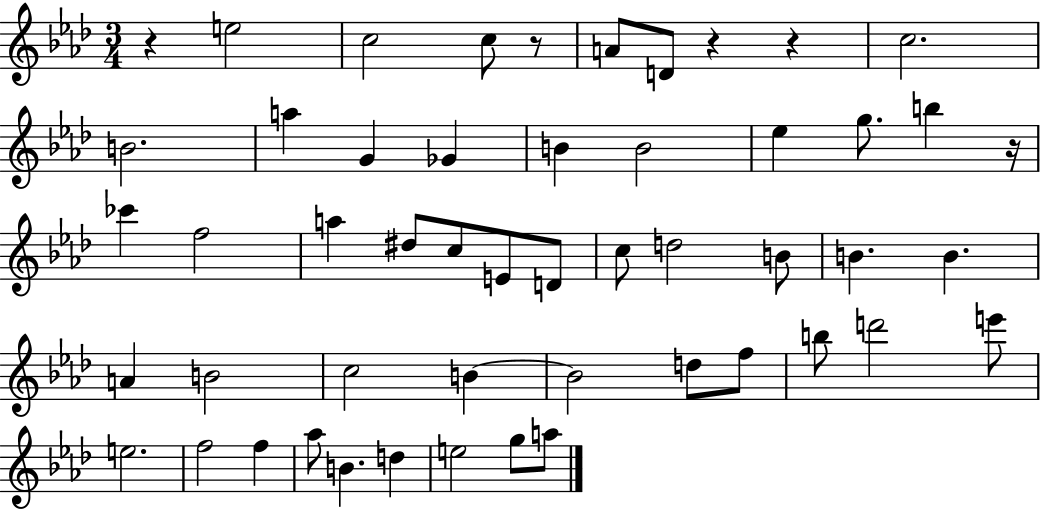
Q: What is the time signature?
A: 3/4